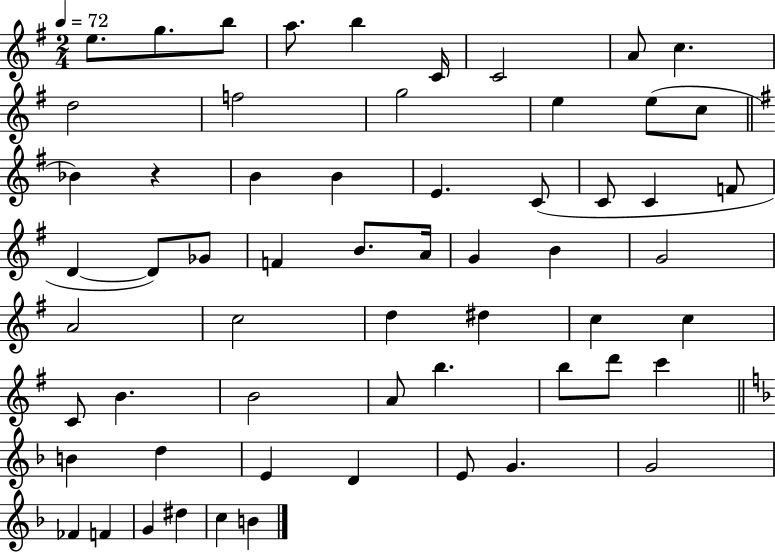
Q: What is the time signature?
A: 2/4